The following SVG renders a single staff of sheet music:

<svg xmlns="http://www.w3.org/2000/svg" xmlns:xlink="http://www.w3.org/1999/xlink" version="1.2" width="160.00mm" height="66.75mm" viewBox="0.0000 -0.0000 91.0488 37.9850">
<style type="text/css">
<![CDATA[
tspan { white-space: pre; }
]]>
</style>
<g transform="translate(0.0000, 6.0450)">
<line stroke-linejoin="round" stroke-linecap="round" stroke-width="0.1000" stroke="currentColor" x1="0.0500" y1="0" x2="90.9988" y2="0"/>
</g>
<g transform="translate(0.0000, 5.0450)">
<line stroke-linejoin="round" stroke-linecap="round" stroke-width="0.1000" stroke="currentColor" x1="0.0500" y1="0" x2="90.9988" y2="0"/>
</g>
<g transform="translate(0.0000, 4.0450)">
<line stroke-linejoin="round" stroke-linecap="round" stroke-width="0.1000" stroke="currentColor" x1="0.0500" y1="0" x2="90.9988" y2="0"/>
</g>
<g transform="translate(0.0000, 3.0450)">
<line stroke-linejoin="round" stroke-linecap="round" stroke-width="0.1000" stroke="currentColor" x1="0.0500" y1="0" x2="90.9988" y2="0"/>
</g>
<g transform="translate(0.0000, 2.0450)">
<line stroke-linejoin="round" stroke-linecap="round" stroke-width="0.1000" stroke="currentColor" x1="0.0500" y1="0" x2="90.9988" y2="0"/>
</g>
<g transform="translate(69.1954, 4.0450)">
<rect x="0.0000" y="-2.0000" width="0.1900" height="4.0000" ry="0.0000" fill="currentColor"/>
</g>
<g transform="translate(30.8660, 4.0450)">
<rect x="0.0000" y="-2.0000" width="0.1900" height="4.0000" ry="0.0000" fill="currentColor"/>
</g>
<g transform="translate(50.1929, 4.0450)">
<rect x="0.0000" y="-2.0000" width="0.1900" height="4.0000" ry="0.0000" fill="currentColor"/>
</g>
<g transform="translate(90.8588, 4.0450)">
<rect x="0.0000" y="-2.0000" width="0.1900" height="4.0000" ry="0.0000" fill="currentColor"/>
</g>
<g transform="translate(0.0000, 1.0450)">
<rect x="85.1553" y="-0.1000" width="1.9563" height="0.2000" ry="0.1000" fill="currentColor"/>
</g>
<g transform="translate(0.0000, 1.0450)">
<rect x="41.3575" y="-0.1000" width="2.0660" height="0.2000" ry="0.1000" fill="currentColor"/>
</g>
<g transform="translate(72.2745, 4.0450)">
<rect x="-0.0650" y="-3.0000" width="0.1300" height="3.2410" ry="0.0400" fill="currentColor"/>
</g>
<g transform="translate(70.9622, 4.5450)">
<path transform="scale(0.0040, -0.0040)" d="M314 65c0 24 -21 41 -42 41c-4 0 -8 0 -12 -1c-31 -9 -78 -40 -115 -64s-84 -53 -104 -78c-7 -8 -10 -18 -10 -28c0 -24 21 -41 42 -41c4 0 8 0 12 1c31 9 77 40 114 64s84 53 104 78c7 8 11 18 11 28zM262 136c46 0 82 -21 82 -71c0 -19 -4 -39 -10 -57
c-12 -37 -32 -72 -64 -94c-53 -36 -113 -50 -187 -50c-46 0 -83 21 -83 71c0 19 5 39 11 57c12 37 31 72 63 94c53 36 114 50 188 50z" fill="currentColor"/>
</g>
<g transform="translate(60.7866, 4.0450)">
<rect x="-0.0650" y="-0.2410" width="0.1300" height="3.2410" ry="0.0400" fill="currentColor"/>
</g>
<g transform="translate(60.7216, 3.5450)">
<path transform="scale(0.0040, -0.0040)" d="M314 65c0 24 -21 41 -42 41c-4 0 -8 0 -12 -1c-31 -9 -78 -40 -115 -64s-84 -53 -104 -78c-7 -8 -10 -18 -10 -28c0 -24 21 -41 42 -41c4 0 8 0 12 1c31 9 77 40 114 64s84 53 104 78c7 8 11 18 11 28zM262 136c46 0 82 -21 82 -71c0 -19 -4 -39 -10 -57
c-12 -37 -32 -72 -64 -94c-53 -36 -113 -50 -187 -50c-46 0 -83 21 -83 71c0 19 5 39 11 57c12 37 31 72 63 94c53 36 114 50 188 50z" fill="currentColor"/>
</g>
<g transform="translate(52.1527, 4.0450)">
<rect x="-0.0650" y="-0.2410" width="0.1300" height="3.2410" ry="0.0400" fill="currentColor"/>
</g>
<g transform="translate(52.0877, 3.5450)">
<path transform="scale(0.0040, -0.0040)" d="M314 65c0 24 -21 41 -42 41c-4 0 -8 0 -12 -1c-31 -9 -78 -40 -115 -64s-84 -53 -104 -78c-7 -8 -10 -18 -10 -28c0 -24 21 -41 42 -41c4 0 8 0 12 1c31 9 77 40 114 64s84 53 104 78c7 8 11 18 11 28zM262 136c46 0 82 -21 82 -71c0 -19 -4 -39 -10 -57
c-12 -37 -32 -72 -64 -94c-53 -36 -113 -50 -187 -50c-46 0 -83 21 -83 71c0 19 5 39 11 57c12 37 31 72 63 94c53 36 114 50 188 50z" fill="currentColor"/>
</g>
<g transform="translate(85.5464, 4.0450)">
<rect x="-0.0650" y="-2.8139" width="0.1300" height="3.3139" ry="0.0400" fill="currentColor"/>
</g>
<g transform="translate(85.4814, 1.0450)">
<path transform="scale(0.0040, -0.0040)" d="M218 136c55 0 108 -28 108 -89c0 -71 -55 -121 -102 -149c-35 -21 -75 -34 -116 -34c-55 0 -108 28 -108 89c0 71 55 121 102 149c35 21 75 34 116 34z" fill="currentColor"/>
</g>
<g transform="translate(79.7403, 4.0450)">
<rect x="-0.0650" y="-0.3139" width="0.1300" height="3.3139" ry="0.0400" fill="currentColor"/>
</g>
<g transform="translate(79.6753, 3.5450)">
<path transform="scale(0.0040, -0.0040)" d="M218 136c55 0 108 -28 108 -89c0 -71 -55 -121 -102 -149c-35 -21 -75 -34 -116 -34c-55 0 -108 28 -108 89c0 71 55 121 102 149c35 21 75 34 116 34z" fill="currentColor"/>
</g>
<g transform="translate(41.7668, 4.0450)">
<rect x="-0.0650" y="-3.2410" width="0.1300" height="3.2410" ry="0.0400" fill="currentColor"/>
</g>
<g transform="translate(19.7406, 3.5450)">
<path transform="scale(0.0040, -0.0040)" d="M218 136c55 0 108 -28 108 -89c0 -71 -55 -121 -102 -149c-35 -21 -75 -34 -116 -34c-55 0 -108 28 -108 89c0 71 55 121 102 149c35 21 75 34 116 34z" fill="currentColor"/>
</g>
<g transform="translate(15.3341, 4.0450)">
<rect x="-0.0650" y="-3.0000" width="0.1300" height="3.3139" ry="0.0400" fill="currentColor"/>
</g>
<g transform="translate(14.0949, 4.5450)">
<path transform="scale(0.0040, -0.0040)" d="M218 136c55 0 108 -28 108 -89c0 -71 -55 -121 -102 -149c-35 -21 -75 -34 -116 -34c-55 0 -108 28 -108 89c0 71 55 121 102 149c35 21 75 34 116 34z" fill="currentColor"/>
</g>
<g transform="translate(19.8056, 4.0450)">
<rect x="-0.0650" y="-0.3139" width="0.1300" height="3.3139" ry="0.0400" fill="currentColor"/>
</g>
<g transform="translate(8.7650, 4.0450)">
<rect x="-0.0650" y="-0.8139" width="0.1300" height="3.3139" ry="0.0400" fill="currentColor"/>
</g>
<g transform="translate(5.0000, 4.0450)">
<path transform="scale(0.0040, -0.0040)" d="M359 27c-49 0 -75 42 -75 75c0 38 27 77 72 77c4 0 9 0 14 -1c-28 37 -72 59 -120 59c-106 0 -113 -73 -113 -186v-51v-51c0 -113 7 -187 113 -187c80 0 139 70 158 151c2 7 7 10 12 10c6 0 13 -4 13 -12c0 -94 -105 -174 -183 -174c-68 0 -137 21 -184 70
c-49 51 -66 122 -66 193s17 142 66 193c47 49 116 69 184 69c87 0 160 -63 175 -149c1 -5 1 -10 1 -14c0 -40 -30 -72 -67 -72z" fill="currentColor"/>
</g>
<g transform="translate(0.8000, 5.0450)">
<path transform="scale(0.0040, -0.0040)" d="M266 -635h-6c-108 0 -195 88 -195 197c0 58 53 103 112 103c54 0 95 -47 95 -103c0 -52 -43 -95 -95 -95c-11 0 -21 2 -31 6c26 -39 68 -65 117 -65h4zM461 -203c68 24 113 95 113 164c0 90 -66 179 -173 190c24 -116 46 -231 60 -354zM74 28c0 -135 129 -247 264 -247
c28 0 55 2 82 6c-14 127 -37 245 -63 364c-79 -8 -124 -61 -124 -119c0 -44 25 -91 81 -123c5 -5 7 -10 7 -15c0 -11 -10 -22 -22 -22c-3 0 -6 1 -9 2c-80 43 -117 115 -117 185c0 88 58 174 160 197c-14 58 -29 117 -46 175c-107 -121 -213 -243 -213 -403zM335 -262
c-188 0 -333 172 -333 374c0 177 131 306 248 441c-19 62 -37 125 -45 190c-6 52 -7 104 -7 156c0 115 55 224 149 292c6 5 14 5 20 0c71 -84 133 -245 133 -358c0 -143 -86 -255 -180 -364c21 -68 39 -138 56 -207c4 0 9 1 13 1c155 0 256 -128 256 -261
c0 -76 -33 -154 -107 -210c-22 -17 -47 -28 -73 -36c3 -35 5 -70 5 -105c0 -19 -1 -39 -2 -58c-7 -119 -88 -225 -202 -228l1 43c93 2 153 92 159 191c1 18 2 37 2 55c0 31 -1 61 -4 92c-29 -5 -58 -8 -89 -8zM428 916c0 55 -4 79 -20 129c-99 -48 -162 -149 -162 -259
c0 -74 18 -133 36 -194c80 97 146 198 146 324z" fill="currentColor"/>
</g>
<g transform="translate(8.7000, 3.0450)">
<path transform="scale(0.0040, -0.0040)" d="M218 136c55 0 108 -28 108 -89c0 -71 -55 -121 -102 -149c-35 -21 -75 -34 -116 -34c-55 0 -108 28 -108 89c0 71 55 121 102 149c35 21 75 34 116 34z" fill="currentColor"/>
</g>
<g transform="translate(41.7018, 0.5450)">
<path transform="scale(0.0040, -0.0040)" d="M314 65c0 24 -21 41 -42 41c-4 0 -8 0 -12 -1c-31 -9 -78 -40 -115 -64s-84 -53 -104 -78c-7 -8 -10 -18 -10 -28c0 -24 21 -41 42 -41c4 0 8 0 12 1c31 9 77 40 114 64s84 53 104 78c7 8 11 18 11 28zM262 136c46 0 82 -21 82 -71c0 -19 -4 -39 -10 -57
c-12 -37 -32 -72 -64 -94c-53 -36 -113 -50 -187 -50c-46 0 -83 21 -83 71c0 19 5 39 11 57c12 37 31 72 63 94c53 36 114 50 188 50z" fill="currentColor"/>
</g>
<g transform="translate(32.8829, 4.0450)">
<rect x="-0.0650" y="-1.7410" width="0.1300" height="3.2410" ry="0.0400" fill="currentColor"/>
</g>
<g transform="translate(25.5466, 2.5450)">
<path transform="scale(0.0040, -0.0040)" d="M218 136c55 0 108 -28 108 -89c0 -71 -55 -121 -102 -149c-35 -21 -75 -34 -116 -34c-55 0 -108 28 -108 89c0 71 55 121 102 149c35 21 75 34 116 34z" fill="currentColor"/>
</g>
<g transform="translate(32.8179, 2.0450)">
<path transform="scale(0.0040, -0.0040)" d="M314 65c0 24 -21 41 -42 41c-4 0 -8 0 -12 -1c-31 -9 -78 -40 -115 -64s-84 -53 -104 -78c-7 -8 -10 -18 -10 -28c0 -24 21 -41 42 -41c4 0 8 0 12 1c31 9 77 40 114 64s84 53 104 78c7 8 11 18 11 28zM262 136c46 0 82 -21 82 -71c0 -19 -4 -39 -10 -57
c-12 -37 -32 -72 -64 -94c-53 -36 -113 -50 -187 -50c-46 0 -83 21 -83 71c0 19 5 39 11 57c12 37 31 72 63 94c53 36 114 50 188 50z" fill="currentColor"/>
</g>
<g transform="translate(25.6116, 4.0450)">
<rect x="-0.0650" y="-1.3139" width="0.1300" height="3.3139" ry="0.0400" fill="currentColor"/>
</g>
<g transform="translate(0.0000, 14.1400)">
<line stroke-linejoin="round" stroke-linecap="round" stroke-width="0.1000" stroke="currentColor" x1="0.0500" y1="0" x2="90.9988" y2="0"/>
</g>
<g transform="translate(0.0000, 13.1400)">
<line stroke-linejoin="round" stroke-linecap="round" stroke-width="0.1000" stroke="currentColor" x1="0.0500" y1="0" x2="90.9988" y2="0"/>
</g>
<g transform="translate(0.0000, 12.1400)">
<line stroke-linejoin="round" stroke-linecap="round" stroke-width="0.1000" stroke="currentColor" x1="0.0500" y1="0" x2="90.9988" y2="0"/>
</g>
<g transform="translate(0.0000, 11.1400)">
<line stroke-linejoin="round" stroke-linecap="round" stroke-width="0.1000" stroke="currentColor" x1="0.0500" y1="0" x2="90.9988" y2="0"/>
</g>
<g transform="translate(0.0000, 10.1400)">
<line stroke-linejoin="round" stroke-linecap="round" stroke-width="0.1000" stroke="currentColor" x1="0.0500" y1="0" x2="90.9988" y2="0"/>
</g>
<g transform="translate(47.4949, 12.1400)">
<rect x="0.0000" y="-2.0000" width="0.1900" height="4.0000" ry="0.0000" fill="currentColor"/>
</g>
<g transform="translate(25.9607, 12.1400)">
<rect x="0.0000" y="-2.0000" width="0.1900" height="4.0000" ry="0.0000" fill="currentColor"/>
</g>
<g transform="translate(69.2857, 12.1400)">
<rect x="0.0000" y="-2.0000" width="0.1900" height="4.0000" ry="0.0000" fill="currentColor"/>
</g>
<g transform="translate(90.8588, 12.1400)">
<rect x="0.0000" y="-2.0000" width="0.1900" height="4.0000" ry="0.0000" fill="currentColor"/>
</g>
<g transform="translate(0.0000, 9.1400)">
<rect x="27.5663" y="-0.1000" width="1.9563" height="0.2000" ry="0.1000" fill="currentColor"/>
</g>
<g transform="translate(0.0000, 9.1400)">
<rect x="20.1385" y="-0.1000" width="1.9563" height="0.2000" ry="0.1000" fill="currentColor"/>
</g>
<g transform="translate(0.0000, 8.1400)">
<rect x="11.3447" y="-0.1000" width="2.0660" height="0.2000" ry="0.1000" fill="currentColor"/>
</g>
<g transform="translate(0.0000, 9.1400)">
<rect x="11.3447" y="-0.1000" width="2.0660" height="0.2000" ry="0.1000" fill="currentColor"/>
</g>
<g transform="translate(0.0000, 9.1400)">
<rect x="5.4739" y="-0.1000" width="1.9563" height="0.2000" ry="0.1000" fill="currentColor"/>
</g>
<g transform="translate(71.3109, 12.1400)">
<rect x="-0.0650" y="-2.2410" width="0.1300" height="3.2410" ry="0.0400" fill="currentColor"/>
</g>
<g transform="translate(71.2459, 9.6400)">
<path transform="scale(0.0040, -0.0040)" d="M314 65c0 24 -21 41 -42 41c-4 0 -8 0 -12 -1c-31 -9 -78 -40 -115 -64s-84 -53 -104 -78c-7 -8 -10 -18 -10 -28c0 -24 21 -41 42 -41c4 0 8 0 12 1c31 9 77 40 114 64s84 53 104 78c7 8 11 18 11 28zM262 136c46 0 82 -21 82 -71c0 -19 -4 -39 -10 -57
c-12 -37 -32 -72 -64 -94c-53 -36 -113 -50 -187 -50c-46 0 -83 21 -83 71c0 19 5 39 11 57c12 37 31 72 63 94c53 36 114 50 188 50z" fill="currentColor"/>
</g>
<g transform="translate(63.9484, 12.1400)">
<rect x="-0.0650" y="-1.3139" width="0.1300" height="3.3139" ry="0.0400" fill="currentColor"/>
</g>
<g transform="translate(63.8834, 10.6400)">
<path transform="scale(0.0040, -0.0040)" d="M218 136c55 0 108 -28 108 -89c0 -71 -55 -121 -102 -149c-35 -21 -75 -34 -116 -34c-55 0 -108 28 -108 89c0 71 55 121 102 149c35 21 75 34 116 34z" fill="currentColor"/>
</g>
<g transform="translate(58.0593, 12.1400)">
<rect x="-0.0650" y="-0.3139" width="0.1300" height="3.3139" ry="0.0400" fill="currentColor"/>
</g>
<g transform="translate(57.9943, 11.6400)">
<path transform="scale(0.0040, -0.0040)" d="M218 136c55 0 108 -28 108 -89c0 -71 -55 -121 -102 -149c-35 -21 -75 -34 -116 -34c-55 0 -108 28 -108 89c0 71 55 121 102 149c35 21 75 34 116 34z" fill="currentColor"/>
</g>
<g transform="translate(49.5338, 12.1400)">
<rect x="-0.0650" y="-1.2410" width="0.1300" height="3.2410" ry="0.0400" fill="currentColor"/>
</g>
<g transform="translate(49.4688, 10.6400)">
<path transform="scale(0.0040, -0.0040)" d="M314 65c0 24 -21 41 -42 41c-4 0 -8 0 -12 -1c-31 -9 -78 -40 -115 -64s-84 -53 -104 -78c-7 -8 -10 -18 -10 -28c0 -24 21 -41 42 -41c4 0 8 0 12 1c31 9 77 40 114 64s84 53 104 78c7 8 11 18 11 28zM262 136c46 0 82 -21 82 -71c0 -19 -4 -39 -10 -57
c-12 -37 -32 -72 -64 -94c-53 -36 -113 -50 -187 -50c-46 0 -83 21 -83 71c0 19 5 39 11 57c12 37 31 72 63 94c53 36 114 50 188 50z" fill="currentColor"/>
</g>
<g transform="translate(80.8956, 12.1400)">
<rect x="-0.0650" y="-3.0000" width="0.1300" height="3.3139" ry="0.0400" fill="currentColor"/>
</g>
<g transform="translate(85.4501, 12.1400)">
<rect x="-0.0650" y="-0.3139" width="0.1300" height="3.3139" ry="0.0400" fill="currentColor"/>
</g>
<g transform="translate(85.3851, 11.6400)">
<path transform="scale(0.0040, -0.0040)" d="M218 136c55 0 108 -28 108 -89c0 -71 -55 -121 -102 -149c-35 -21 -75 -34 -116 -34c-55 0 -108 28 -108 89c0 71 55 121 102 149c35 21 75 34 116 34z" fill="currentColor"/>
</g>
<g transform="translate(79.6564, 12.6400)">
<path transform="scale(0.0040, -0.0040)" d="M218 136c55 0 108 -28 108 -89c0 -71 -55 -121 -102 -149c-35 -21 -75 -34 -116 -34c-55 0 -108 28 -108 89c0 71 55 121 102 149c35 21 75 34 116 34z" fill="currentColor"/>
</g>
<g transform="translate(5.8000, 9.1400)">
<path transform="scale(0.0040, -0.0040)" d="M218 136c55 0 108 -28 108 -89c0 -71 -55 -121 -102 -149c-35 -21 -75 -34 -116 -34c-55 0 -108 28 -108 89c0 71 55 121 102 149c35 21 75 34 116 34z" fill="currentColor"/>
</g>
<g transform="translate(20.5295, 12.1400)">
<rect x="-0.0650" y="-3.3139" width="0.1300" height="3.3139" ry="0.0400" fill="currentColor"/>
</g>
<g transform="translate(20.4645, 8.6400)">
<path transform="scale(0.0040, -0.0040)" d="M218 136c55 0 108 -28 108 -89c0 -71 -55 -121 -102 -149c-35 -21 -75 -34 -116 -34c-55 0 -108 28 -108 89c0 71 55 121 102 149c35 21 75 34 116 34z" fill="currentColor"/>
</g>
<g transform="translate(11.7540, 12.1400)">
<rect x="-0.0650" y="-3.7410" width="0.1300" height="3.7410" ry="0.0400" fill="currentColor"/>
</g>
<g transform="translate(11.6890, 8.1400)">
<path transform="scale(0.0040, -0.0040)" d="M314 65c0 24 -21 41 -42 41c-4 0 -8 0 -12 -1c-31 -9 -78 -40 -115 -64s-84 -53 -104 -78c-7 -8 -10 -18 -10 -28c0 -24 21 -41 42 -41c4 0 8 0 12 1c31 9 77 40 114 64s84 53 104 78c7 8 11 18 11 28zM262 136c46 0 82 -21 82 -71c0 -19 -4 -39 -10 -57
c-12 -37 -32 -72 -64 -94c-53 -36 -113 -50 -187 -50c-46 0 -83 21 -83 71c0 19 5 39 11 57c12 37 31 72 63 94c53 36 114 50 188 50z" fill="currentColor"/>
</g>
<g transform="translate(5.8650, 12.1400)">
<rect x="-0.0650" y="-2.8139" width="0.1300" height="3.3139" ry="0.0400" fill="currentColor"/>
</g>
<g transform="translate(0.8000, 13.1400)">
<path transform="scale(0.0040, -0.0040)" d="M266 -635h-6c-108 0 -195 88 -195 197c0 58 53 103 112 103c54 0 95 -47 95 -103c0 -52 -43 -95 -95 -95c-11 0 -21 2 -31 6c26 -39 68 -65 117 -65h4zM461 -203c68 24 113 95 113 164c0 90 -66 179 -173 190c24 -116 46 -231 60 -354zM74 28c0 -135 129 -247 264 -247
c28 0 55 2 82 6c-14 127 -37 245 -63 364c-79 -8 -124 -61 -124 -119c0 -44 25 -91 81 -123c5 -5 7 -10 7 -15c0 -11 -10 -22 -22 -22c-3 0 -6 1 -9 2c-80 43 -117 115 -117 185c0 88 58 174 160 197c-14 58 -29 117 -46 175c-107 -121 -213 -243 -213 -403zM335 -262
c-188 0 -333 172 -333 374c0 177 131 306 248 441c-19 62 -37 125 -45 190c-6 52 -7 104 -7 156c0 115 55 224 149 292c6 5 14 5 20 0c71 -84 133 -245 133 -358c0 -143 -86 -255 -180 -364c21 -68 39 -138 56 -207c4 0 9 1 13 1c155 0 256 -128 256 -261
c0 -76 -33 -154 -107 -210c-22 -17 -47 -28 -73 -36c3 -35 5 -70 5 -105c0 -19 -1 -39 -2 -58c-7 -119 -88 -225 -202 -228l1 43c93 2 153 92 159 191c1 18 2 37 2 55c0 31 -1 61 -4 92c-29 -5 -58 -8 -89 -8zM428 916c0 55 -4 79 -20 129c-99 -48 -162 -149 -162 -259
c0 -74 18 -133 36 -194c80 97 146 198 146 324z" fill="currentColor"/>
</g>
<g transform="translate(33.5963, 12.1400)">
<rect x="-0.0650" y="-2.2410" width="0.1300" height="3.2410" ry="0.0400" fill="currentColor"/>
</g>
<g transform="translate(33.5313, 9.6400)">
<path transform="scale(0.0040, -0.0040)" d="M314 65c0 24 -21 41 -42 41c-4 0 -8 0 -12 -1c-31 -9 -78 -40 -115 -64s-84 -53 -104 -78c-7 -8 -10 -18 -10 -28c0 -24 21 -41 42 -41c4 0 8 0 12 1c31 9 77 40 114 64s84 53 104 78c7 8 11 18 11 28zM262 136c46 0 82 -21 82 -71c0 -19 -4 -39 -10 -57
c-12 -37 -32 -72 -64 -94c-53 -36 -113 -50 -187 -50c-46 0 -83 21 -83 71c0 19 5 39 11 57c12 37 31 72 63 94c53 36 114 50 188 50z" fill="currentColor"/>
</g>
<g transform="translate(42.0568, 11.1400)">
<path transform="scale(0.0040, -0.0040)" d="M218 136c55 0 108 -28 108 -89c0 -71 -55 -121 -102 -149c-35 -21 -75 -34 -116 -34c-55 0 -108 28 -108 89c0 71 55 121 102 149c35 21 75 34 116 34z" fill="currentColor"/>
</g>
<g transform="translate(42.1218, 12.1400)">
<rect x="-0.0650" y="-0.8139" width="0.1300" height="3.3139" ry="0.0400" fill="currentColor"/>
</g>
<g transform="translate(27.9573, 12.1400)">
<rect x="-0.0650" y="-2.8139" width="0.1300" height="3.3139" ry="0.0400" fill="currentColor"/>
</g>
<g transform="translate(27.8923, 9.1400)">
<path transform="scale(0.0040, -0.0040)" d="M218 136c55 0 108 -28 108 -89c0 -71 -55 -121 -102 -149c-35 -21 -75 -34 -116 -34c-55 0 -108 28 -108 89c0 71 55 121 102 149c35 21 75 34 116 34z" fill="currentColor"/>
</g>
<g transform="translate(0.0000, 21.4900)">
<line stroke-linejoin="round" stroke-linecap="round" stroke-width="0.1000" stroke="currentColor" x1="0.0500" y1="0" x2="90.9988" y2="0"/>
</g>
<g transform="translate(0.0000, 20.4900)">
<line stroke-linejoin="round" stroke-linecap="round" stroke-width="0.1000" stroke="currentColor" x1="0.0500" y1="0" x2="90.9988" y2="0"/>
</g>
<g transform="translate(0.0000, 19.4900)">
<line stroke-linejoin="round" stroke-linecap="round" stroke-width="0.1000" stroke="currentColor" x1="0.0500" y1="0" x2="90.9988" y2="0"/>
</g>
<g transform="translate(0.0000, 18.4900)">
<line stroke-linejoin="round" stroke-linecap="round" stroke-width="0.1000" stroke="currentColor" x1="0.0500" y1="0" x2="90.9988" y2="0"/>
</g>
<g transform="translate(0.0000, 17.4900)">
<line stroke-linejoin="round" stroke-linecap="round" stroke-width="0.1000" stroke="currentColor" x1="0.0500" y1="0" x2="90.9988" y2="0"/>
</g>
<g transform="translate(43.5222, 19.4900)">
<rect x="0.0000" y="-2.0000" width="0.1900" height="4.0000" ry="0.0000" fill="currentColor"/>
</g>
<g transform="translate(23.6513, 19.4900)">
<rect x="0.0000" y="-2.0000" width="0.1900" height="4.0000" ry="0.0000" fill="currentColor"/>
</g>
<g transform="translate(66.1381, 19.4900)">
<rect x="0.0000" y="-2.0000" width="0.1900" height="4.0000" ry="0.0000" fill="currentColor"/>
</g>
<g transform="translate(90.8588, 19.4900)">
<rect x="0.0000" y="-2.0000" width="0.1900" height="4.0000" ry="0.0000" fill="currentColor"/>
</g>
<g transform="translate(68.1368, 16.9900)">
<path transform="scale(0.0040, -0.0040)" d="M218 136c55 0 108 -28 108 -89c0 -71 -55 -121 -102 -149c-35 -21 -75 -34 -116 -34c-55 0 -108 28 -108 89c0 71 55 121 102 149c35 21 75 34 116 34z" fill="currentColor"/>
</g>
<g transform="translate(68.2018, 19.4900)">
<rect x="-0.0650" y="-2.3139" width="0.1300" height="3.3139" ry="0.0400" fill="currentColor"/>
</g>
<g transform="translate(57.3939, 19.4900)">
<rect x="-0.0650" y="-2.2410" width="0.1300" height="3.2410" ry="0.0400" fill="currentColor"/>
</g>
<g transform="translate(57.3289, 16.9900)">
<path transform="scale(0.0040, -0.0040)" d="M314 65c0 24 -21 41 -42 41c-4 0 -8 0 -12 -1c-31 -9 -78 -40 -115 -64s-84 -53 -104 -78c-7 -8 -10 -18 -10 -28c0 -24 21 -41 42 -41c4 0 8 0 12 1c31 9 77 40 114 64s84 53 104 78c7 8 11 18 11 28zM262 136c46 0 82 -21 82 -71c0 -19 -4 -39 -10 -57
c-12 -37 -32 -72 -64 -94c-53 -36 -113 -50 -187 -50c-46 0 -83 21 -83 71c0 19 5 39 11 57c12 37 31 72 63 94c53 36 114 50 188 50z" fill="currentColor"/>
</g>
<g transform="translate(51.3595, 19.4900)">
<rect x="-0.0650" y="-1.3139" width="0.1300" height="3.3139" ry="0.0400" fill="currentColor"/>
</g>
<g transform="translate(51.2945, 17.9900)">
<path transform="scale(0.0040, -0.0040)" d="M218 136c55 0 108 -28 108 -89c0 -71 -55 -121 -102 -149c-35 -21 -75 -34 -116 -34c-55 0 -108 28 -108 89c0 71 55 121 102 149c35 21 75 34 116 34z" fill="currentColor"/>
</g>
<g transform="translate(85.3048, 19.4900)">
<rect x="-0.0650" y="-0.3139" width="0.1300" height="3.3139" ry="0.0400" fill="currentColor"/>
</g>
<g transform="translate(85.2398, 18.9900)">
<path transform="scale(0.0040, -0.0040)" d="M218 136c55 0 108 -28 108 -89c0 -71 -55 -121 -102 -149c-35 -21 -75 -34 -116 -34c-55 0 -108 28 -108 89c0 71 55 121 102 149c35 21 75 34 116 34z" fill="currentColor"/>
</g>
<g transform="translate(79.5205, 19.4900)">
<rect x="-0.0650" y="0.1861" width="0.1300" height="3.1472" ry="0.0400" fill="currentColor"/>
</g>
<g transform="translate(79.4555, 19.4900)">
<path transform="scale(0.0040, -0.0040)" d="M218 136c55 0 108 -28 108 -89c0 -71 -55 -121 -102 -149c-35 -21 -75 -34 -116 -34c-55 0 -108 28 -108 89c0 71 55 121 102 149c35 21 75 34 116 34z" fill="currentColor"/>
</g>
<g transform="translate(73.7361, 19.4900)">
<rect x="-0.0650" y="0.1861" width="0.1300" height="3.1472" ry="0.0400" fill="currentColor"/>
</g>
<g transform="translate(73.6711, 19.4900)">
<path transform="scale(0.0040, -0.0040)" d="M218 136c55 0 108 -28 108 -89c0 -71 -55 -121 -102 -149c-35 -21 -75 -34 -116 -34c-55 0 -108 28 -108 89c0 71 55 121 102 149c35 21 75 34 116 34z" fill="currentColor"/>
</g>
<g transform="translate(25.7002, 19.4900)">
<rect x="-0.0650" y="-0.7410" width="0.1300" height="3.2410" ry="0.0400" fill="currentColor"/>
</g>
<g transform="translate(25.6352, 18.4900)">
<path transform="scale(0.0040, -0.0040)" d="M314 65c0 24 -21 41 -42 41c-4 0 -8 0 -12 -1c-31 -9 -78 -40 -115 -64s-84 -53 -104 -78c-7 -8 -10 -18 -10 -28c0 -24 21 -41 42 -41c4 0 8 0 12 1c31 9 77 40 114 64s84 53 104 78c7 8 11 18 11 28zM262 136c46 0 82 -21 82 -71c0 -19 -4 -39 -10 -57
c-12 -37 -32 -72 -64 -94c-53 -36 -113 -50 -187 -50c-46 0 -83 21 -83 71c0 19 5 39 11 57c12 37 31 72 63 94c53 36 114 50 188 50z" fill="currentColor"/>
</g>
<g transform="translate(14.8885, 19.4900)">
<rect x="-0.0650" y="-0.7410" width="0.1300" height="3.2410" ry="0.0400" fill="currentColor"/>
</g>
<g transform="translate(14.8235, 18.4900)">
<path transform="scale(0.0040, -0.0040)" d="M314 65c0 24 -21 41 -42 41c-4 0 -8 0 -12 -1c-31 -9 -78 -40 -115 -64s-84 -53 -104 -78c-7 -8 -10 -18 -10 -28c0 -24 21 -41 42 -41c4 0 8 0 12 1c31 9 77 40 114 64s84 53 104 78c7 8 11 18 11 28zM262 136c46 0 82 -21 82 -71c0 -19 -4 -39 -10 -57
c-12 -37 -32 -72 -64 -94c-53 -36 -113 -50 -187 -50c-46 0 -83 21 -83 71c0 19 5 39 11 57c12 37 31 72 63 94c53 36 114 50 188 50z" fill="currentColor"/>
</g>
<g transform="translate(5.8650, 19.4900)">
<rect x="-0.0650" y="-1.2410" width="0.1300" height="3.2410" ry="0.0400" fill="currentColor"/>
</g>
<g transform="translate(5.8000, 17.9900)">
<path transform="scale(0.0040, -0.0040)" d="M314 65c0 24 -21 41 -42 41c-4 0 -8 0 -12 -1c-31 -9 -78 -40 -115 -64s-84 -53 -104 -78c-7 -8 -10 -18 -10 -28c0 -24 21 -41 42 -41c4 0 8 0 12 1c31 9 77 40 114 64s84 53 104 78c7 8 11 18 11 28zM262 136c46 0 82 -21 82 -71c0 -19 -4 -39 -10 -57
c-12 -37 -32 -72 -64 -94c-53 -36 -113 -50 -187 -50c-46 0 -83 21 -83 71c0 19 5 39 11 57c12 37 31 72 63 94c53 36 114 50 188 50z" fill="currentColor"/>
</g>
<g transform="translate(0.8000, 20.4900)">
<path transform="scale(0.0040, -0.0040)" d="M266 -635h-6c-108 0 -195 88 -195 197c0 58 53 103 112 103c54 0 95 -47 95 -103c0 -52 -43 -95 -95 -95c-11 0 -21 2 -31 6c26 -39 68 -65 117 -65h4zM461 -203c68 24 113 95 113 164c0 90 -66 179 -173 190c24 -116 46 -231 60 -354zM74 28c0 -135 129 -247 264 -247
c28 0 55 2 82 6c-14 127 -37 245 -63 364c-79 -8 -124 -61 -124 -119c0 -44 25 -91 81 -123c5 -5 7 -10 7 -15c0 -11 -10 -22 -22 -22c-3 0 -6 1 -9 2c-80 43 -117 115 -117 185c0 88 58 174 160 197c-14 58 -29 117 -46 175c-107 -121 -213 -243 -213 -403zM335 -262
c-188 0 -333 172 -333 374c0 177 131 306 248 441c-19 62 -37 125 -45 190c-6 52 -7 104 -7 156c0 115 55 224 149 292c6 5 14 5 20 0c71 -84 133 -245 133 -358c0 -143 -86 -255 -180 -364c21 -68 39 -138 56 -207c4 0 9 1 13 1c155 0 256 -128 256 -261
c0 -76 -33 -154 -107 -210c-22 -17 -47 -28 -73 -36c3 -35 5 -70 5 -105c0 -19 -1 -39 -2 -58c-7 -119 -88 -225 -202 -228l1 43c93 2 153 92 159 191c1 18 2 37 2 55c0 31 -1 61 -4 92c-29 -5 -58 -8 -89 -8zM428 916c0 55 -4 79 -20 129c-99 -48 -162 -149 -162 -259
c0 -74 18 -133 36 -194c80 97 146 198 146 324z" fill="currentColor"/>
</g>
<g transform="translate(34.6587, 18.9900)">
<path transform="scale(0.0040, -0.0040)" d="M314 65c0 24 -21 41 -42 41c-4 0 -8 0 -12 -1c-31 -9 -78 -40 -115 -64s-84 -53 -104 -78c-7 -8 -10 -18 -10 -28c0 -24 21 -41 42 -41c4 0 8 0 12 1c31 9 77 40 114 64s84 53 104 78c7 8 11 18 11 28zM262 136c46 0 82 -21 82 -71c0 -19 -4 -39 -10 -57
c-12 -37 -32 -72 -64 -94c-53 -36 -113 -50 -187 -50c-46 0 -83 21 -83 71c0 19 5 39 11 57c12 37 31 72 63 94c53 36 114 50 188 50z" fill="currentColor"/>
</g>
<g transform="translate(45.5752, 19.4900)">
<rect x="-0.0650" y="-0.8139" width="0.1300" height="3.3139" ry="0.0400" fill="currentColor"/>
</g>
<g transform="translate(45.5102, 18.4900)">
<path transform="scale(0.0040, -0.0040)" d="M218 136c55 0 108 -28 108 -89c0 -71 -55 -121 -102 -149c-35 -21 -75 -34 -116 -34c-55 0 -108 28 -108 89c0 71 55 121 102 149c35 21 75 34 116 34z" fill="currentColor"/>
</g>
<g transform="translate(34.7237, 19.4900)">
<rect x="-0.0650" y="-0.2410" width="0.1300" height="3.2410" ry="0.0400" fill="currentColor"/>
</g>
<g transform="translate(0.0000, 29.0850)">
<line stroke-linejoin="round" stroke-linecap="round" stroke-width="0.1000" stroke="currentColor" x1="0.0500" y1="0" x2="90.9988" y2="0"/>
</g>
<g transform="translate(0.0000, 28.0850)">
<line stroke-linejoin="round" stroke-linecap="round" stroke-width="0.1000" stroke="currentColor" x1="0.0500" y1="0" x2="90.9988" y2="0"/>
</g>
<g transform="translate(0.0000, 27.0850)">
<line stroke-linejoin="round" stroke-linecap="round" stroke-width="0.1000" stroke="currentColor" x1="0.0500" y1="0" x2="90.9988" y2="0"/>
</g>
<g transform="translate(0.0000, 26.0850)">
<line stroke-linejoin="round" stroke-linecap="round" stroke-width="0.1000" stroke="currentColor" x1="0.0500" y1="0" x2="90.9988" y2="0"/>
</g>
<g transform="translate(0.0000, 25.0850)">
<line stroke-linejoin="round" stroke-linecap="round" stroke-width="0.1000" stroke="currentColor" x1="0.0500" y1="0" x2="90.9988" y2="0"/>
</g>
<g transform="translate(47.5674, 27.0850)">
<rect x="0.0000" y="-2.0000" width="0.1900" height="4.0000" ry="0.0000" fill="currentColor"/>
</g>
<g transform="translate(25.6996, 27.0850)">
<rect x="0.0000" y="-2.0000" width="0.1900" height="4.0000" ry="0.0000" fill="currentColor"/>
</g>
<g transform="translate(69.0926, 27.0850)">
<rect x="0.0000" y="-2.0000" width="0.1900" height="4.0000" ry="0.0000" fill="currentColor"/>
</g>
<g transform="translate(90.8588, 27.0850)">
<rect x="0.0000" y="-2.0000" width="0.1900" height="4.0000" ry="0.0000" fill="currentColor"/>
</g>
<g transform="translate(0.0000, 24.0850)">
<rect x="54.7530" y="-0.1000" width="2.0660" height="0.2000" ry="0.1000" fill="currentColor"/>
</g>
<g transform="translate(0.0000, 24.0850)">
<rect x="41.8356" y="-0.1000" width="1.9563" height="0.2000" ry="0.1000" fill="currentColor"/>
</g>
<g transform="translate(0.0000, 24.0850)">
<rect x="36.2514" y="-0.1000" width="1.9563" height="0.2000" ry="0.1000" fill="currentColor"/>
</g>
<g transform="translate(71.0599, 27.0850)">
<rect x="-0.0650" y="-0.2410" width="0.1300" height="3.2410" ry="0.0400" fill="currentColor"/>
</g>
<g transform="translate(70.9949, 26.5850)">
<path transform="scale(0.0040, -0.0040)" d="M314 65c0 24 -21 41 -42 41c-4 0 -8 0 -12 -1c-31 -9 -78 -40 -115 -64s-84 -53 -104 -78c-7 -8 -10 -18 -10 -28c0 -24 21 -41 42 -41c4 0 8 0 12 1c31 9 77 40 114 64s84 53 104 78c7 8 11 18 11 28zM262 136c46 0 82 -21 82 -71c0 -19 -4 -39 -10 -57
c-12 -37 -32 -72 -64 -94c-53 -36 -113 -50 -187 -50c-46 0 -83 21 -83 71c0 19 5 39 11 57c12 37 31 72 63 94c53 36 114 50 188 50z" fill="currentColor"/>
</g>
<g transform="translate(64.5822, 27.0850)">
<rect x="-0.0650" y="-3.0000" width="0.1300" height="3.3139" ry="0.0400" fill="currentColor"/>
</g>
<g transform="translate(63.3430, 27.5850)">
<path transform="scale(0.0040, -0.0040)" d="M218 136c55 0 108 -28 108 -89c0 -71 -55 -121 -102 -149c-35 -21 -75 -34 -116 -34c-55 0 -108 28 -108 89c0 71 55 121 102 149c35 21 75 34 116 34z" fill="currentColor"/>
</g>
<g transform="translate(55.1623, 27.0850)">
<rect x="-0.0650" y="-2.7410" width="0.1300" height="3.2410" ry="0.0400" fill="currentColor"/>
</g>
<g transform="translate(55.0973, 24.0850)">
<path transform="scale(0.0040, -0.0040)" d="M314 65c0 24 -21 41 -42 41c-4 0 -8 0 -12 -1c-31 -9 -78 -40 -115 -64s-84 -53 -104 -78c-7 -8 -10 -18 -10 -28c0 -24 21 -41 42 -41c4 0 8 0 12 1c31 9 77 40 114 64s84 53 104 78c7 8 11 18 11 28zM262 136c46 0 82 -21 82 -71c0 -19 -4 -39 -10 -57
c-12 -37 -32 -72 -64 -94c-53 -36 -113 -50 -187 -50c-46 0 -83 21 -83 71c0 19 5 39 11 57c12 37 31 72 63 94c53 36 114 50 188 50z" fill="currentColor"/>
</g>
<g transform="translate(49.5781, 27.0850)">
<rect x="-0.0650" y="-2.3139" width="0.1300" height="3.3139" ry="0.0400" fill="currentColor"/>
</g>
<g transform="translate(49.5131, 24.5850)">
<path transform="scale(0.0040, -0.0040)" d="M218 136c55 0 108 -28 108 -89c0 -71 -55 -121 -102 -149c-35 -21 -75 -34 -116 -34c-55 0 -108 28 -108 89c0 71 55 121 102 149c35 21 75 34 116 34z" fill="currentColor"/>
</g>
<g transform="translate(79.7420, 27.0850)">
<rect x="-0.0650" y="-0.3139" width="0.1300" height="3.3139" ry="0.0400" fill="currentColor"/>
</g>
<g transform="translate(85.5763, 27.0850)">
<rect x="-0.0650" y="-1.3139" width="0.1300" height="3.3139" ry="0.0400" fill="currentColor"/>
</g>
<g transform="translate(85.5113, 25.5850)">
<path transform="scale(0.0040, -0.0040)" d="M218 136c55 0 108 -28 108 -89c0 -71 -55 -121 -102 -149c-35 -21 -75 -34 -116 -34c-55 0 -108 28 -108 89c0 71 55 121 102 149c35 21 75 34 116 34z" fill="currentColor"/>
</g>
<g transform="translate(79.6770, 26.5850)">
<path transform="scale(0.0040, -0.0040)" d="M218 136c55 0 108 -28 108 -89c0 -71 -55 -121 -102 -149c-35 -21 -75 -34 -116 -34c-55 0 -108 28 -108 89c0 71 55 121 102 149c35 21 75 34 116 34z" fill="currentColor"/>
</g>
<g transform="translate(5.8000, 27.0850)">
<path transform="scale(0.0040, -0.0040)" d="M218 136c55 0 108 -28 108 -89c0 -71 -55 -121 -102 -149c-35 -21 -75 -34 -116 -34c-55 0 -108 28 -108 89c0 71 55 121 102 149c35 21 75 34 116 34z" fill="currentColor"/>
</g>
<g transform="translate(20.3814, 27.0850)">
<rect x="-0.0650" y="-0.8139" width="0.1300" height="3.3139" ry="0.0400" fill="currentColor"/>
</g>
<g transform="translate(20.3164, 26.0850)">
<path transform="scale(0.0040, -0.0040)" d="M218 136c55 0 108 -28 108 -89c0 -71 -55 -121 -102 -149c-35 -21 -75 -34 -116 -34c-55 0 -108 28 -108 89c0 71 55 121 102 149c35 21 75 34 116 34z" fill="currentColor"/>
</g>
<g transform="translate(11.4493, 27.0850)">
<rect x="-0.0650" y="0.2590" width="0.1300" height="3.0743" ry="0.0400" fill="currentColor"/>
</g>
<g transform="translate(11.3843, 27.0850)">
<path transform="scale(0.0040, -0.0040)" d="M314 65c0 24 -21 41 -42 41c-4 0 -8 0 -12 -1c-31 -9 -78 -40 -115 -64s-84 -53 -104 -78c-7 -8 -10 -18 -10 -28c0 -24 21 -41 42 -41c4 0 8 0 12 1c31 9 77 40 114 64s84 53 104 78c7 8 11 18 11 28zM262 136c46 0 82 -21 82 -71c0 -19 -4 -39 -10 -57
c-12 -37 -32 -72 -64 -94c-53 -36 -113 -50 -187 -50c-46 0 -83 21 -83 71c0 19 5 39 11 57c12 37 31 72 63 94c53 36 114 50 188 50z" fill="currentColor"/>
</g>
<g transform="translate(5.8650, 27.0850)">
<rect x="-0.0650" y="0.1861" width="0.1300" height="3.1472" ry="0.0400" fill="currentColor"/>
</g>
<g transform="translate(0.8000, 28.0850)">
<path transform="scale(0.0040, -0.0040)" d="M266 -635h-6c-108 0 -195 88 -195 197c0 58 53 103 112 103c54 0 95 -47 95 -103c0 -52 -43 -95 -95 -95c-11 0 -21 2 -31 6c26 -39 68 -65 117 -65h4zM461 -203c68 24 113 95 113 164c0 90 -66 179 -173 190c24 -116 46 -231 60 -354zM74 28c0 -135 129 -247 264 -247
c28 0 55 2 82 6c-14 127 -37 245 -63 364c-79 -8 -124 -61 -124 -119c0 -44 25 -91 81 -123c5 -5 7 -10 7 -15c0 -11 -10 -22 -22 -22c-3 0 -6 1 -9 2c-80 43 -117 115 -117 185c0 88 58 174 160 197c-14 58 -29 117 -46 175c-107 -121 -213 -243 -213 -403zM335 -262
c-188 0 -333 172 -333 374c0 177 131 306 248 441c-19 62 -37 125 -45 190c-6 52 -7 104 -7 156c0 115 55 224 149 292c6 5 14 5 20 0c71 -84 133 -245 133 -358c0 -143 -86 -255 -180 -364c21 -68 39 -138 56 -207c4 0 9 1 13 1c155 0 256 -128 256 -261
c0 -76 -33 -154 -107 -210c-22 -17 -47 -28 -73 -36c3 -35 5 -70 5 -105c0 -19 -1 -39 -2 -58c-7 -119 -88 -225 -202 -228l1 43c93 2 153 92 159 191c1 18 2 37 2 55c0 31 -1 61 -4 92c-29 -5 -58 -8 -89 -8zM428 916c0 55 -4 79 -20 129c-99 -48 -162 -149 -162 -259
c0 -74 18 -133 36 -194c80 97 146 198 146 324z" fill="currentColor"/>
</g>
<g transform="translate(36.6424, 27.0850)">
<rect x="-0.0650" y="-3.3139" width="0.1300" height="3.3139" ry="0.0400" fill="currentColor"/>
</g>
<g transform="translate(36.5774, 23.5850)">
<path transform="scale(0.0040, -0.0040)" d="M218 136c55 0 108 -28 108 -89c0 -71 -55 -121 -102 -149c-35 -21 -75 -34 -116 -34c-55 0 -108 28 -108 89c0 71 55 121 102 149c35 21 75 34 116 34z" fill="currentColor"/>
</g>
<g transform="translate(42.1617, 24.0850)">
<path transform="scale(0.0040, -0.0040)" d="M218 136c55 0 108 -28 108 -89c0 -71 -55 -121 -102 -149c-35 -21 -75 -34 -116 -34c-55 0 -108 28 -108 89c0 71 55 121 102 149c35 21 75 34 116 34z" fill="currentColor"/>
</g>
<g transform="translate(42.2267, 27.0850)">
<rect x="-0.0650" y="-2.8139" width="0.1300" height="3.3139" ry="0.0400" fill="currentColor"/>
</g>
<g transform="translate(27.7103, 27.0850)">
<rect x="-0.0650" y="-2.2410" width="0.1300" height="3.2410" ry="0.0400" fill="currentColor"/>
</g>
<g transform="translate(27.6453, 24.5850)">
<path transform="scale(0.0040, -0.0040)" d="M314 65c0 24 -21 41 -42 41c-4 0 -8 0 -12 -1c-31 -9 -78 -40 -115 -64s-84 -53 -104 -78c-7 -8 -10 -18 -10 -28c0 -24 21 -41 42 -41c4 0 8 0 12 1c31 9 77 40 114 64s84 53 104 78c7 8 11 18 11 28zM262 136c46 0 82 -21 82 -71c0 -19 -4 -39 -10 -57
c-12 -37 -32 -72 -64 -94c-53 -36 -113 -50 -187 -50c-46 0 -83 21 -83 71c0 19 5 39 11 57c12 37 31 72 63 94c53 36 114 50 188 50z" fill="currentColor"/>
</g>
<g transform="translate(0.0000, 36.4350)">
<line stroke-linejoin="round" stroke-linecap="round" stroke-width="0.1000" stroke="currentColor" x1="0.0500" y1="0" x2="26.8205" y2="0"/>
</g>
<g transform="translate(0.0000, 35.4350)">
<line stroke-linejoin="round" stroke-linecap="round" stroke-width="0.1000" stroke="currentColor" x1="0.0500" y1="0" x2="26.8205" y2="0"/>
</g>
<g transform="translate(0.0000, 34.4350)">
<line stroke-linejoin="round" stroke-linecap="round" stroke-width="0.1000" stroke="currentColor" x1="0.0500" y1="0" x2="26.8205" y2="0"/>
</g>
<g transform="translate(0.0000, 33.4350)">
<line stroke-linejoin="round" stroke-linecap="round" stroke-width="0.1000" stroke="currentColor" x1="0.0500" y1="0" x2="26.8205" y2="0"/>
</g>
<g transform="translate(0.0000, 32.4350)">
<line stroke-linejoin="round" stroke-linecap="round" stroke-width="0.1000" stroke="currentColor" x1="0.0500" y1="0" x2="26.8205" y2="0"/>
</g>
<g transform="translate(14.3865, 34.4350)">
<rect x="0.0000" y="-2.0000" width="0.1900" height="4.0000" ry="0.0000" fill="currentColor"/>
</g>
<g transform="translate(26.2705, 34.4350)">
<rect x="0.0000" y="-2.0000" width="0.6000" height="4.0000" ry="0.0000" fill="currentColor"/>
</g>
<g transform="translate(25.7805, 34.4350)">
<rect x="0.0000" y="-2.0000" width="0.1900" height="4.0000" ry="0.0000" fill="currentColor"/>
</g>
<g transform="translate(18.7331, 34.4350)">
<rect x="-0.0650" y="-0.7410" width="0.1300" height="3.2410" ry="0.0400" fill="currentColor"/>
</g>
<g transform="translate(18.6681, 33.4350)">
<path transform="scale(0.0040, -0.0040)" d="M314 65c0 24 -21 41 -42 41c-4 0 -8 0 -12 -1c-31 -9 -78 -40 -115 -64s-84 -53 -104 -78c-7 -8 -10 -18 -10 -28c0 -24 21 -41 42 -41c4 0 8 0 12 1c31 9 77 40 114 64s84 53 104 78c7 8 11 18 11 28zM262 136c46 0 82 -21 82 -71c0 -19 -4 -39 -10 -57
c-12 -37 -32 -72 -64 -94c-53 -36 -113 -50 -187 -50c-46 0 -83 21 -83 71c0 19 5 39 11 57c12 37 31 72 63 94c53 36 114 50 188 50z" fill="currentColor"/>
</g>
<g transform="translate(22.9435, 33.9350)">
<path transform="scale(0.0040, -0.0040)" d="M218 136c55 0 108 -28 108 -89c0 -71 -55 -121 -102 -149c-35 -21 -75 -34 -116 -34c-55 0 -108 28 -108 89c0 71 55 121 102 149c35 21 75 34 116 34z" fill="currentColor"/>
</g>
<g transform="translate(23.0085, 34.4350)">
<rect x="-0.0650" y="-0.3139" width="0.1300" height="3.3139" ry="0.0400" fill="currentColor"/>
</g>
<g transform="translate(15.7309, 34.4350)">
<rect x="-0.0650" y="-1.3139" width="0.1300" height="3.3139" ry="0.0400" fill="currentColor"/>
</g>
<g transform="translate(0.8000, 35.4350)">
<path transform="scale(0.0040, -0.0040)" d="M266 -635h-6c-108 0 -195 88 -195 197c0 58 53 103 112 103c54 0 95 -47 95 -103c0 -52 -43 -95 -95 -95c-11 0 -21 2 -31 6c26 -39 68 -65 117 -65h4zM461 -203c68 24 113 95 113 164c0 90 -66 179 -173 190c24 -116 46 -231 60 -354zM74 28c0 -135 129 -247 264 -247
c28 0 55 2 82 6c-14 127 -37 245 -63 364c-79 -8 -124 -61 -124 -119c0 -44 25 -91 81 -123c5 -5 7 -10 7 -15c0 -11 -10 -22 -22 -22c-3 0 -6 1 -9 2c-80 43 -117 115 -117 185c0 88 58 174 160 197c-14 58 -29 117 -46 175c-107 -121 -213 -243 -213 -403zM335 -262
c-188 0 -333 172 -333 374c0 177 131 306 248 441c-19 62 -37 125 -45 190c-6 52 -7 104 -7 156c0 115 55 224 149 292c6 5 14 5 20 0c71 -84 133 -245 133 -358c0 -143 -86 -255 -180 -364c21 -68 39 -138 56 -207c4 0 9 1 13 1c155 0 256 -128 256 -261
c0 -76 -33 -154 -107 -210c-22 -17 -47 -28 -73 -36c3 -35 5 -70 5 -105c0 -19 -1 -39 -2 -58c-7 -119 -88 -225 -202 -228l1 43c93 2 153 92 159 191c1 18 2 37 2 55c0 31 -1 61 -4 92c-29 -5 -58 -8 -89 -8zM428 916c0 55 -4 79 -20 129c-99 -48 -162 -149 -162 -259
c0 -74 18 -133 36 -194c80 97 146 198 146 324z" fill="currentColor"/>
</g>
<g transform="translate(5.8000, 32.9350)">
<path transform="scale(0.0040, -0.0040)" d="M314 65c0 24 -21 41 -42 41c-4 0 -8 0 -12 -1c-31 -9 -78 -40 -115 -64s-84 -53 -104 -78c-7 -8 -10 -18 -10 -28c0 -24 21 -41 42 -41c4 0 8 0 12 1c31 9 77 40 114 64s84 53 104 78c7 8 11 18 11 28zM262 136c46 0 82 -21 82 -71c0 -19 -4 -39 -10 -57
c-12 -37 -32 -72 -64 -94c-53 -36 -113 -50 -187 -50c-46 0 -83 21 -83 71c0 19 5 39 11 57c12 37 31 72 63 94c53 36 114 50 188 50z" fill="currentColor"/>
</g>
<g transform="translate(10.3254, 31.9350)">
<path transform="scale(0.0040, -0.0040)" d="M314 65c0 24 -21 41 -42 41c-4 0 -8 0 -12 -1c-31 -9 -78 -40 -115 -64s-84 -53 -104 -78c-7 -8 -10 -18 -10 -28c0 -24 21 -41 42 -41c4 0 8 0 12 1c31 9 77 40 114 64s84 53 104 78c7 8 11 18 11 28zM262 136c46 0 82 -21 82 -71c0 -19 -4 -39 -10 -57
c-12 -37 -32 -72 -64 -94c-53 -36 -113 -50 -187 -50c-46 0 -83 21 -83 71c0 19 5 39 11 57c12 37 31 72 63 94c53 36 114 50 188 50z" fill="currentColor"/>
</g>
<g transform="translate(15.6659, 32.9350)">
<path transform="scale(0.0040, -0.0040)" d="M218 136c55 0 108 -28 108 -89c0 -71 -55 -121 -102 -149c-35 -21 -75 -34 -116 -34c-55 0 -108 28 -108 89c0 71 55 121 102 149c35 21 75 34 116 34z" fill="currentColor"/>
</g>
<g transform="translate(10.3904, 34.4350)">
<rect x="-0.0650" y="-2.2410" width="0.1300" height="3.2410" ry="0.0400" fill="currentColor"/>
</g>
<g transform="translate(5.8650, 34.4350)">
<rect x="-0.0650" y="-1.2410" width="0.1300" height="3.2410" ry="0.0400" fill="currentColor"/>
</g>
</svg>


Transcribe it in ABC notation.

X:1
T:
M:C
L:1/8
K:C
d2 A2 c2 e2 | f4 b4 | c4 c4 | A4 c2 a2 |
a2 c'4 b2 | a2 g4 d2 | e4 c2 e2 | g4 A2 c2 |
e4 d4 | d4 c4 | d2 e2 g4 | g2 B2 B2 c2 |
B2 B4 d2 | g4 b2 a2 | g2 a4 A2 | c4 c2 e2 |
e4 g4 | e2 d4 c2 |]